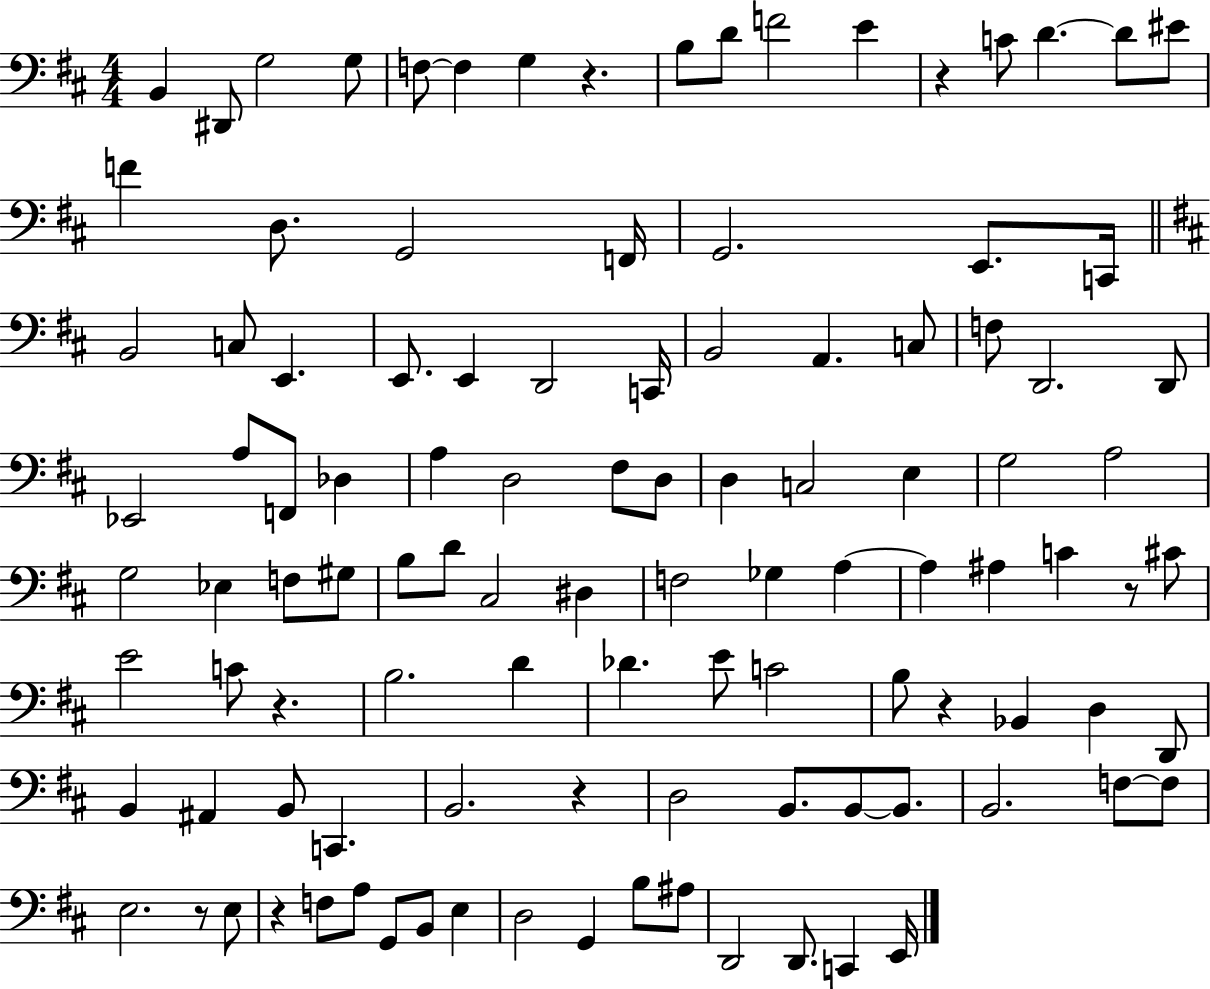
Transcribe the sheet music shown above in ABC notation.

X:1
T:
M:4/4
L:1/8
K:D clef=bass
B,,2 ^D,, G,4 G, | =F,- =F,2 G,2 z3 | B, D =F4 E2 | z2 =C D3- D ^E |
=F2 D,3/2 G,,4 =F,,/2 | G,,6 E,,3/2 =C,,/2 ||
K:D clef=bass
B,,4 =C, E,,3 | E,,3/2 E,,2 D,,4 =C,,/2 | B,,4 A,,3 =C, | =F, D,,6 D,, |
_E,,4 A, =F,, _D,2 | A,2 D,4 F, D, | D,2 =C,4 E,2 | G,4 A,4 |
G,4 _E,2 =F, ^G, | B, D C,4 ^D,2 | =F,4 _G,2 A,2- | A,2 ^A,2 =C2 z ^C |
E4 =C z3 | B,6 D2 | _D3 E =C4 | B, z2 _B,,2 D,2 D,, |
B,,2 ^A,,2 B,, =C,,3 | B,,6 z2 | D,4 B,,3/2 B,,- B,,3/2 | B,,6 =F,- =F, |
E,6 z E, | z2 =F, A, G,, B,, E,2 | D,4 G,,2 B, ^A, | D,,4 D,,3/2 =C,,2 E,,/2 |]